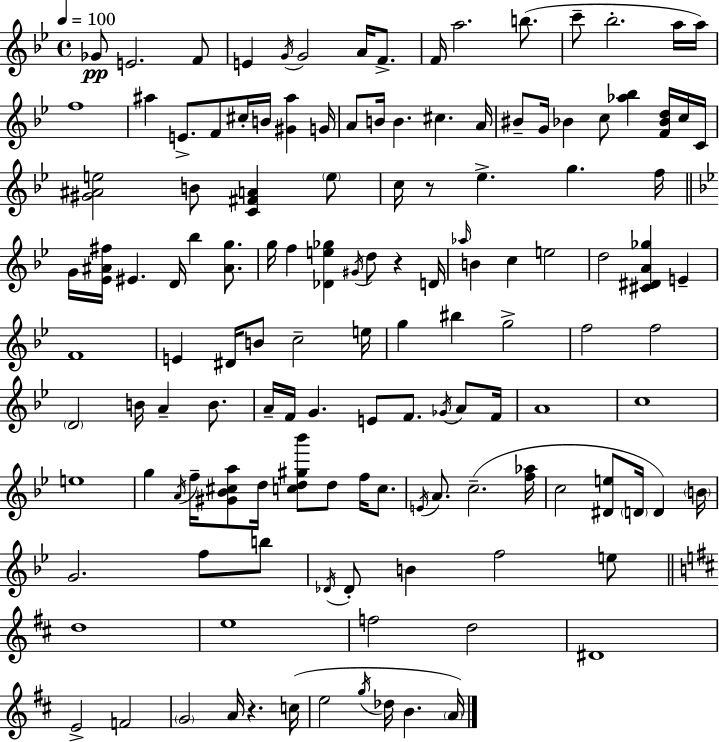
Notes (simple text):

Gb4/e E4/h. F4/e E4/q {G4/s} G4/h A4/s F4/e. F4/s A5/h. B5/e. C6/e Bb5/h. A5/s A5/s F5/w A#5/q E4/e. F4/e C#5/s B4/s [G#4,A#5]/q G4/s A4/e B4/s B4/q. C#5/q. A4/s B#4/e G4/s Bb4/q C5/e [Ab5,Bb5]/q [F4,Bb4,D5]/s C5/s C4/s [G#4,A#4,E5]/h B4/e [C4,F#4,A4]/q E5/e C5/s R/e Eb5/q. G5/q. F5/s G4/s [Eb4,A#4,F#5]/s E#4/q. D4/s Bb5/q [A#4,G5]/e. G5/s F5/q [Db4,E5,Gb5]/q {G#4/s} D5/e R/q D4/s {Ab5/s} B4/q C5/q E5/h D5/h [C#4,D#4,A4,Gb5]/q E4/q F4/w E4/q D#4/s B4/e C5/h E5/s G5/q B#5/q G5/h F5/h F5/h D4/h B4/s A4/q B4/e. A4/s F4/s G4/q. E4/e F4/e. {Gb4/s} A4/e F4/s A4/w C5/w E5/w G5/q {A4/s} F5/s [G#4,Bb4,C#5,A5]/e D5/s [C5,D5,G#5,Bb6]/e D5/e F5/s C5/e. {E4/s} A4/e. C5/h. [F5,Ab5]/s C5/h [D#4,E5]/e D4/s D4/q B4/s G4/h. F5/e B5/e {Db4/s} Db4/e B4/q F5/h E5/e D5/w E5/w F5/h D5/h D#4/w E4/h F4/h G4/h A4/s R/q. C5/s E5/h {G5/s} Db5/s B4/q. A4/s